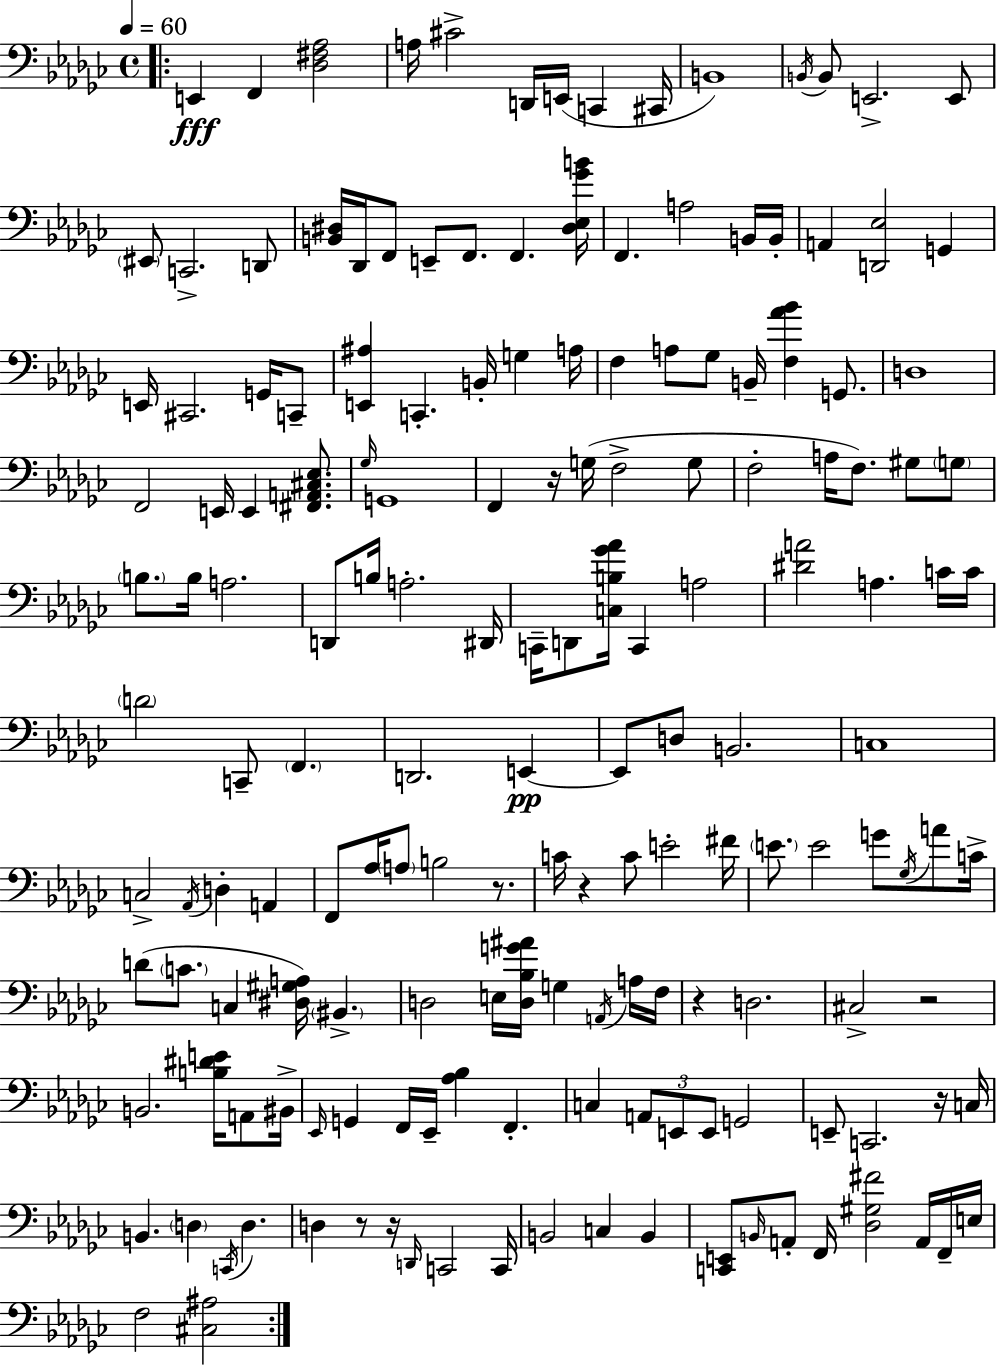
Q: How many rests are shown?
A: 8